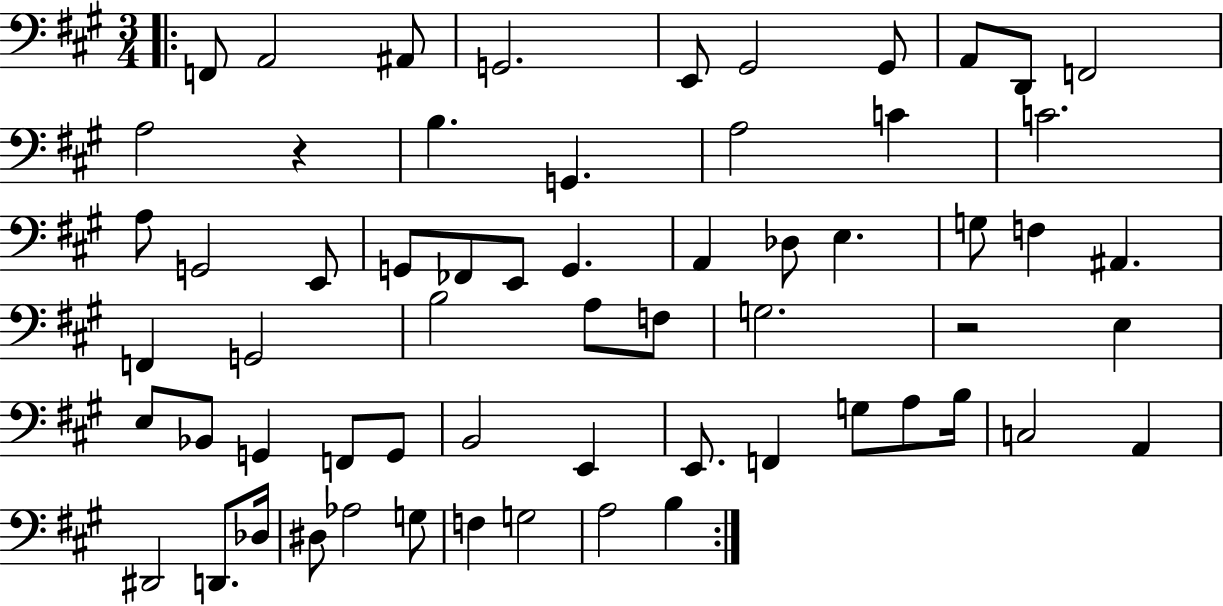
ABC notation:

X:1
T:
M:3/4
L:1/8
K:A clef=bass
|: =F,, A,,4 ^A,, | =G,,6 | E,, G,,4 G,, | A,, D,, =F,,4 |
A,4 z2 | B,3 =G,,3 | A,4 =C2 | =C6 |
A, =G,,4 E,, | =G,, _F,, E,, =G,,3 | A,,2 _D, E,3 | =G, =F,2 ^A,,3 |
=F,,2 =G,,4 | B,4 A, =F, | =G,6 | z4 E,2 |
E, _B,, =G,,2 =F,, =G,, | B,,4 E,,2 | E,,3/2 =F,,2 =G, A, B,/2 | =C,4 A,,2 |
^D,,4 =D,,3/2 _D,/2 | ^D, _A,4 =G, | =F,2 =G,4 | A,4 B,2 :|